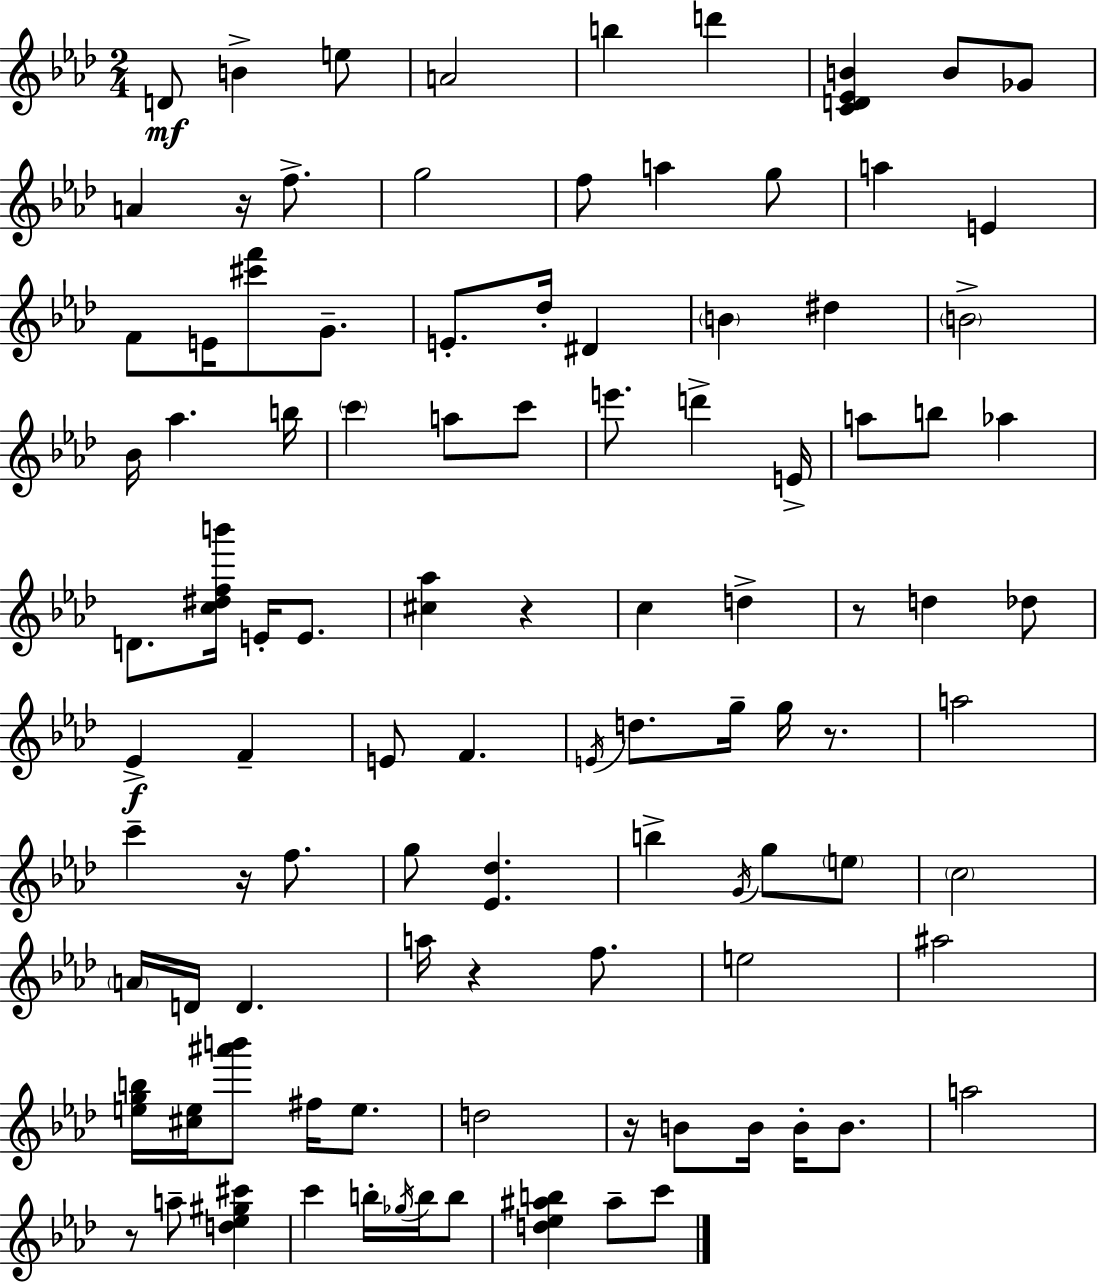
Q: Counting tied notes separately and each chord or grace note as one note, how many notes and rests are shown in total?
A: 102